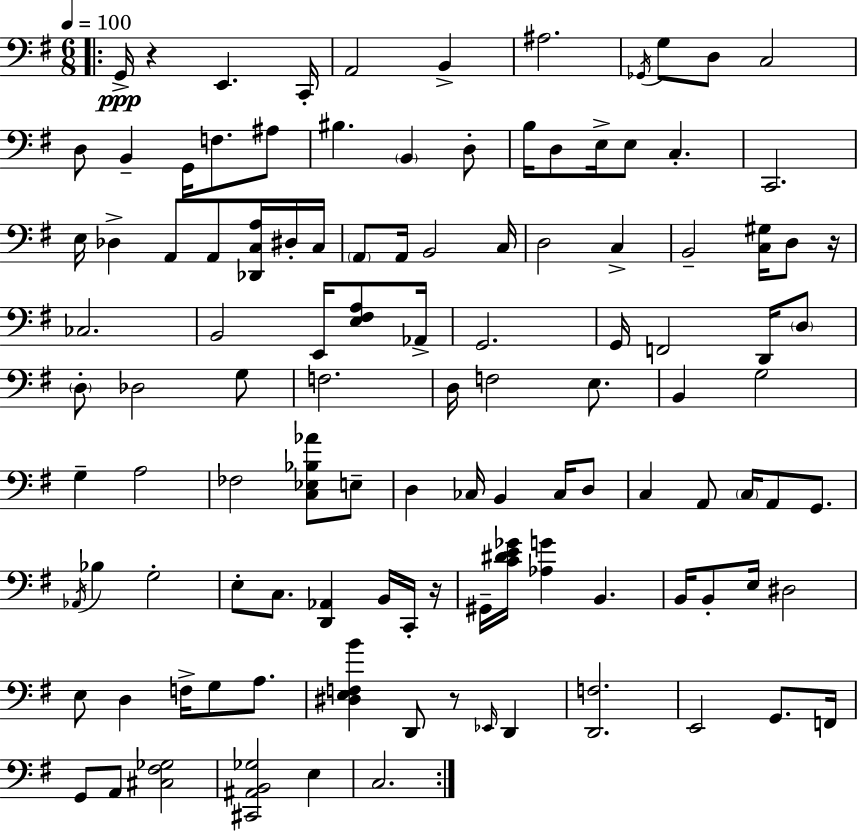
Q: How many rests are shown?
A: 4